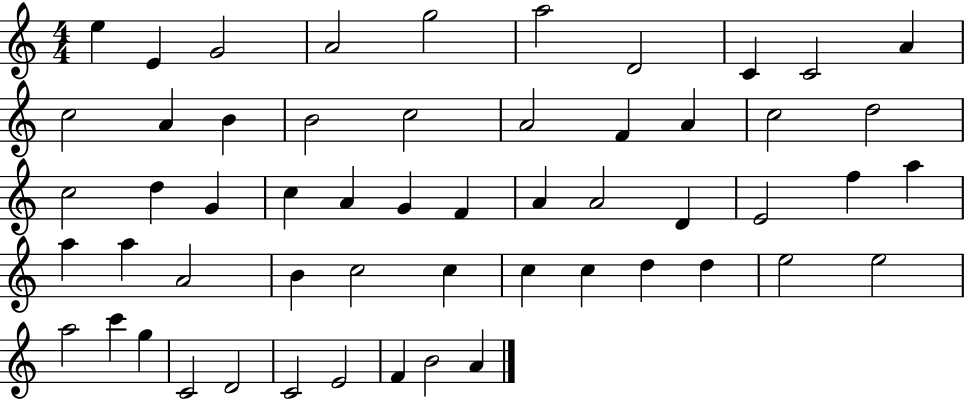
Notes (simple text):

E5/q E4/q G4/h A4/h G5/h A5/h D4/h C4/q C4/h A4/q C5/h A4/q B4/q B4/h C5/h A4/h F4/q A4/q C5/h D5/h C5/h D5/q G4/q C5/q A4/q G4/q F4/q A4/q A4/h D4/q E4/h F5/q A5/q A5/q A5/q A4/h B4/q C5/h C5/q C5/q C5/q D5/q D5/q E5/h E5/h A5/h C6/q G5/q C4/h D4/h C4/h E4/h F4/q B4/h A4/q